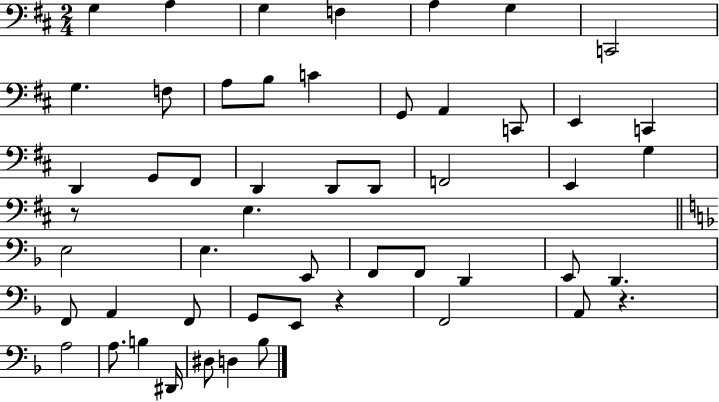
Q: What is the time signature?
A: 2/4